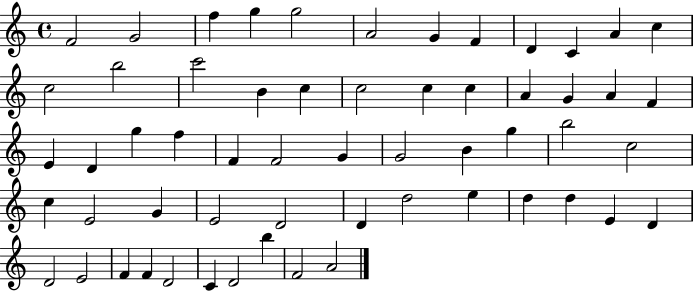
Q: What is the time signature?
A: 4/4